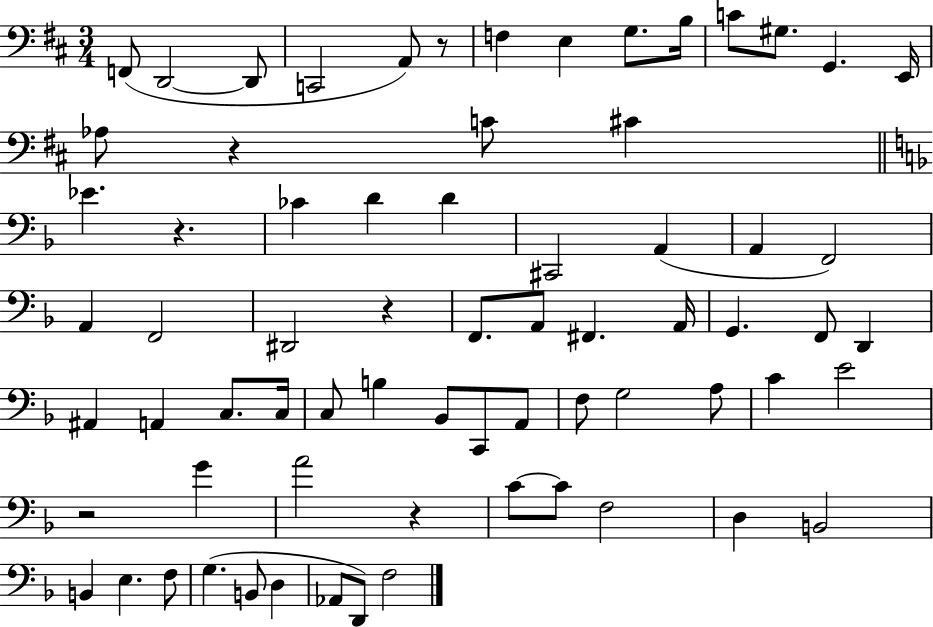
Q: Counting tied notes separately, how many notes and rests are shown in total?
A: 70